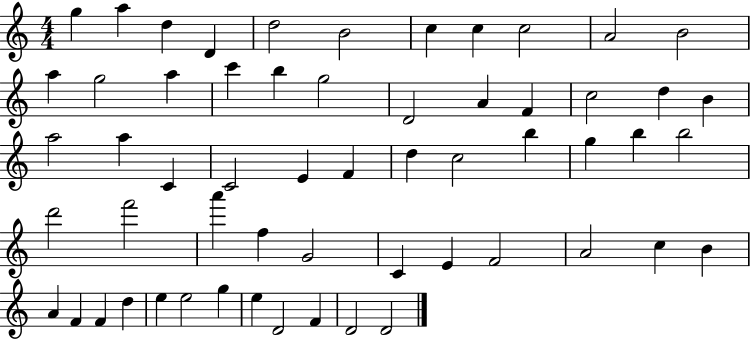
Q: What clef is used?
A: treble